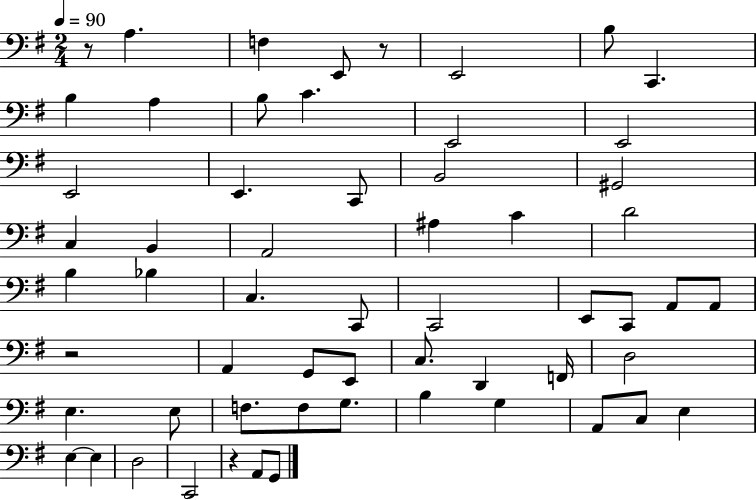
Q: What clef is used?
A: bass